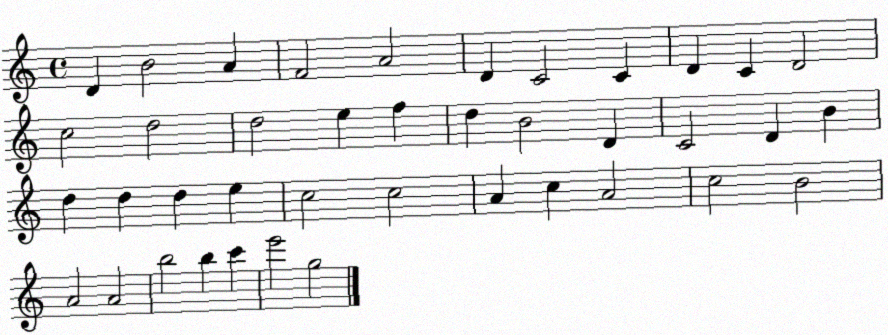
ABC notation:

X:1
T:
M:C
L:1/8
K:C
D2 B4 A2 | F4 A4 | D2 C4 C2 | D2 C2 D4 |
c4 d4 | d4 e2 f2 | d2 B4 D2 | C4 D2 B2 |
d2 d2 d2 e2 | c4 c4 | A2 c2 A4 | c4 B4 |
A4 A4 | b4 b2 c'2 | e'4 g4 |]